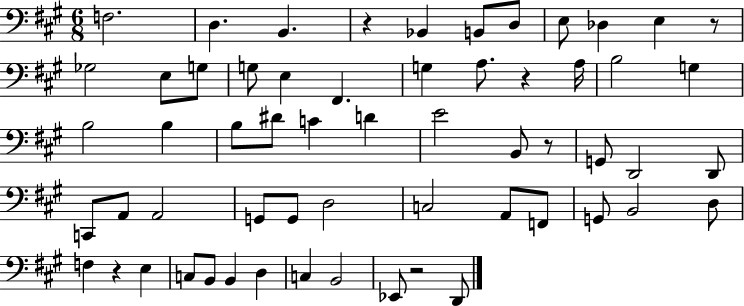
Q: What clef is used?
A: bass